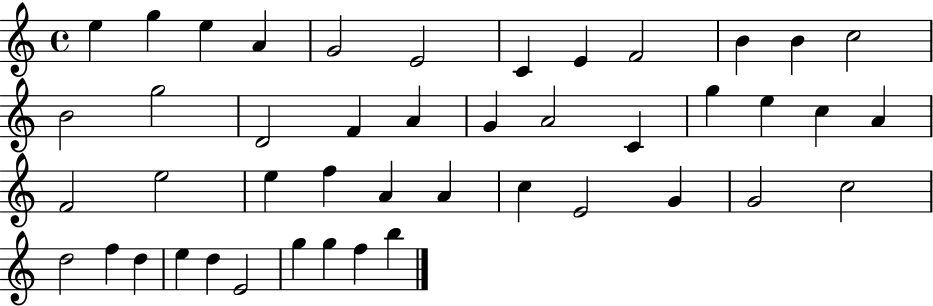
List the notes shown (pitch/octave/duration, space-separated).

E5/q G5/q E5/q A4/q G4/h E4/h C4/q E4/q F4/h B4/q B4/q C5/h B4/h G5/h D4/h F4/q A4/q G4/q A4/h C4/q G5/q E5/q C5/q A4/q F4/h E5/h E5/q F5/q A4/q A4/q C5/q E4/h G4/q G4/h C5/h D5/h F5/q D5/q E5/q D5/q E4/h G5/q G5/q F5/q B5/q